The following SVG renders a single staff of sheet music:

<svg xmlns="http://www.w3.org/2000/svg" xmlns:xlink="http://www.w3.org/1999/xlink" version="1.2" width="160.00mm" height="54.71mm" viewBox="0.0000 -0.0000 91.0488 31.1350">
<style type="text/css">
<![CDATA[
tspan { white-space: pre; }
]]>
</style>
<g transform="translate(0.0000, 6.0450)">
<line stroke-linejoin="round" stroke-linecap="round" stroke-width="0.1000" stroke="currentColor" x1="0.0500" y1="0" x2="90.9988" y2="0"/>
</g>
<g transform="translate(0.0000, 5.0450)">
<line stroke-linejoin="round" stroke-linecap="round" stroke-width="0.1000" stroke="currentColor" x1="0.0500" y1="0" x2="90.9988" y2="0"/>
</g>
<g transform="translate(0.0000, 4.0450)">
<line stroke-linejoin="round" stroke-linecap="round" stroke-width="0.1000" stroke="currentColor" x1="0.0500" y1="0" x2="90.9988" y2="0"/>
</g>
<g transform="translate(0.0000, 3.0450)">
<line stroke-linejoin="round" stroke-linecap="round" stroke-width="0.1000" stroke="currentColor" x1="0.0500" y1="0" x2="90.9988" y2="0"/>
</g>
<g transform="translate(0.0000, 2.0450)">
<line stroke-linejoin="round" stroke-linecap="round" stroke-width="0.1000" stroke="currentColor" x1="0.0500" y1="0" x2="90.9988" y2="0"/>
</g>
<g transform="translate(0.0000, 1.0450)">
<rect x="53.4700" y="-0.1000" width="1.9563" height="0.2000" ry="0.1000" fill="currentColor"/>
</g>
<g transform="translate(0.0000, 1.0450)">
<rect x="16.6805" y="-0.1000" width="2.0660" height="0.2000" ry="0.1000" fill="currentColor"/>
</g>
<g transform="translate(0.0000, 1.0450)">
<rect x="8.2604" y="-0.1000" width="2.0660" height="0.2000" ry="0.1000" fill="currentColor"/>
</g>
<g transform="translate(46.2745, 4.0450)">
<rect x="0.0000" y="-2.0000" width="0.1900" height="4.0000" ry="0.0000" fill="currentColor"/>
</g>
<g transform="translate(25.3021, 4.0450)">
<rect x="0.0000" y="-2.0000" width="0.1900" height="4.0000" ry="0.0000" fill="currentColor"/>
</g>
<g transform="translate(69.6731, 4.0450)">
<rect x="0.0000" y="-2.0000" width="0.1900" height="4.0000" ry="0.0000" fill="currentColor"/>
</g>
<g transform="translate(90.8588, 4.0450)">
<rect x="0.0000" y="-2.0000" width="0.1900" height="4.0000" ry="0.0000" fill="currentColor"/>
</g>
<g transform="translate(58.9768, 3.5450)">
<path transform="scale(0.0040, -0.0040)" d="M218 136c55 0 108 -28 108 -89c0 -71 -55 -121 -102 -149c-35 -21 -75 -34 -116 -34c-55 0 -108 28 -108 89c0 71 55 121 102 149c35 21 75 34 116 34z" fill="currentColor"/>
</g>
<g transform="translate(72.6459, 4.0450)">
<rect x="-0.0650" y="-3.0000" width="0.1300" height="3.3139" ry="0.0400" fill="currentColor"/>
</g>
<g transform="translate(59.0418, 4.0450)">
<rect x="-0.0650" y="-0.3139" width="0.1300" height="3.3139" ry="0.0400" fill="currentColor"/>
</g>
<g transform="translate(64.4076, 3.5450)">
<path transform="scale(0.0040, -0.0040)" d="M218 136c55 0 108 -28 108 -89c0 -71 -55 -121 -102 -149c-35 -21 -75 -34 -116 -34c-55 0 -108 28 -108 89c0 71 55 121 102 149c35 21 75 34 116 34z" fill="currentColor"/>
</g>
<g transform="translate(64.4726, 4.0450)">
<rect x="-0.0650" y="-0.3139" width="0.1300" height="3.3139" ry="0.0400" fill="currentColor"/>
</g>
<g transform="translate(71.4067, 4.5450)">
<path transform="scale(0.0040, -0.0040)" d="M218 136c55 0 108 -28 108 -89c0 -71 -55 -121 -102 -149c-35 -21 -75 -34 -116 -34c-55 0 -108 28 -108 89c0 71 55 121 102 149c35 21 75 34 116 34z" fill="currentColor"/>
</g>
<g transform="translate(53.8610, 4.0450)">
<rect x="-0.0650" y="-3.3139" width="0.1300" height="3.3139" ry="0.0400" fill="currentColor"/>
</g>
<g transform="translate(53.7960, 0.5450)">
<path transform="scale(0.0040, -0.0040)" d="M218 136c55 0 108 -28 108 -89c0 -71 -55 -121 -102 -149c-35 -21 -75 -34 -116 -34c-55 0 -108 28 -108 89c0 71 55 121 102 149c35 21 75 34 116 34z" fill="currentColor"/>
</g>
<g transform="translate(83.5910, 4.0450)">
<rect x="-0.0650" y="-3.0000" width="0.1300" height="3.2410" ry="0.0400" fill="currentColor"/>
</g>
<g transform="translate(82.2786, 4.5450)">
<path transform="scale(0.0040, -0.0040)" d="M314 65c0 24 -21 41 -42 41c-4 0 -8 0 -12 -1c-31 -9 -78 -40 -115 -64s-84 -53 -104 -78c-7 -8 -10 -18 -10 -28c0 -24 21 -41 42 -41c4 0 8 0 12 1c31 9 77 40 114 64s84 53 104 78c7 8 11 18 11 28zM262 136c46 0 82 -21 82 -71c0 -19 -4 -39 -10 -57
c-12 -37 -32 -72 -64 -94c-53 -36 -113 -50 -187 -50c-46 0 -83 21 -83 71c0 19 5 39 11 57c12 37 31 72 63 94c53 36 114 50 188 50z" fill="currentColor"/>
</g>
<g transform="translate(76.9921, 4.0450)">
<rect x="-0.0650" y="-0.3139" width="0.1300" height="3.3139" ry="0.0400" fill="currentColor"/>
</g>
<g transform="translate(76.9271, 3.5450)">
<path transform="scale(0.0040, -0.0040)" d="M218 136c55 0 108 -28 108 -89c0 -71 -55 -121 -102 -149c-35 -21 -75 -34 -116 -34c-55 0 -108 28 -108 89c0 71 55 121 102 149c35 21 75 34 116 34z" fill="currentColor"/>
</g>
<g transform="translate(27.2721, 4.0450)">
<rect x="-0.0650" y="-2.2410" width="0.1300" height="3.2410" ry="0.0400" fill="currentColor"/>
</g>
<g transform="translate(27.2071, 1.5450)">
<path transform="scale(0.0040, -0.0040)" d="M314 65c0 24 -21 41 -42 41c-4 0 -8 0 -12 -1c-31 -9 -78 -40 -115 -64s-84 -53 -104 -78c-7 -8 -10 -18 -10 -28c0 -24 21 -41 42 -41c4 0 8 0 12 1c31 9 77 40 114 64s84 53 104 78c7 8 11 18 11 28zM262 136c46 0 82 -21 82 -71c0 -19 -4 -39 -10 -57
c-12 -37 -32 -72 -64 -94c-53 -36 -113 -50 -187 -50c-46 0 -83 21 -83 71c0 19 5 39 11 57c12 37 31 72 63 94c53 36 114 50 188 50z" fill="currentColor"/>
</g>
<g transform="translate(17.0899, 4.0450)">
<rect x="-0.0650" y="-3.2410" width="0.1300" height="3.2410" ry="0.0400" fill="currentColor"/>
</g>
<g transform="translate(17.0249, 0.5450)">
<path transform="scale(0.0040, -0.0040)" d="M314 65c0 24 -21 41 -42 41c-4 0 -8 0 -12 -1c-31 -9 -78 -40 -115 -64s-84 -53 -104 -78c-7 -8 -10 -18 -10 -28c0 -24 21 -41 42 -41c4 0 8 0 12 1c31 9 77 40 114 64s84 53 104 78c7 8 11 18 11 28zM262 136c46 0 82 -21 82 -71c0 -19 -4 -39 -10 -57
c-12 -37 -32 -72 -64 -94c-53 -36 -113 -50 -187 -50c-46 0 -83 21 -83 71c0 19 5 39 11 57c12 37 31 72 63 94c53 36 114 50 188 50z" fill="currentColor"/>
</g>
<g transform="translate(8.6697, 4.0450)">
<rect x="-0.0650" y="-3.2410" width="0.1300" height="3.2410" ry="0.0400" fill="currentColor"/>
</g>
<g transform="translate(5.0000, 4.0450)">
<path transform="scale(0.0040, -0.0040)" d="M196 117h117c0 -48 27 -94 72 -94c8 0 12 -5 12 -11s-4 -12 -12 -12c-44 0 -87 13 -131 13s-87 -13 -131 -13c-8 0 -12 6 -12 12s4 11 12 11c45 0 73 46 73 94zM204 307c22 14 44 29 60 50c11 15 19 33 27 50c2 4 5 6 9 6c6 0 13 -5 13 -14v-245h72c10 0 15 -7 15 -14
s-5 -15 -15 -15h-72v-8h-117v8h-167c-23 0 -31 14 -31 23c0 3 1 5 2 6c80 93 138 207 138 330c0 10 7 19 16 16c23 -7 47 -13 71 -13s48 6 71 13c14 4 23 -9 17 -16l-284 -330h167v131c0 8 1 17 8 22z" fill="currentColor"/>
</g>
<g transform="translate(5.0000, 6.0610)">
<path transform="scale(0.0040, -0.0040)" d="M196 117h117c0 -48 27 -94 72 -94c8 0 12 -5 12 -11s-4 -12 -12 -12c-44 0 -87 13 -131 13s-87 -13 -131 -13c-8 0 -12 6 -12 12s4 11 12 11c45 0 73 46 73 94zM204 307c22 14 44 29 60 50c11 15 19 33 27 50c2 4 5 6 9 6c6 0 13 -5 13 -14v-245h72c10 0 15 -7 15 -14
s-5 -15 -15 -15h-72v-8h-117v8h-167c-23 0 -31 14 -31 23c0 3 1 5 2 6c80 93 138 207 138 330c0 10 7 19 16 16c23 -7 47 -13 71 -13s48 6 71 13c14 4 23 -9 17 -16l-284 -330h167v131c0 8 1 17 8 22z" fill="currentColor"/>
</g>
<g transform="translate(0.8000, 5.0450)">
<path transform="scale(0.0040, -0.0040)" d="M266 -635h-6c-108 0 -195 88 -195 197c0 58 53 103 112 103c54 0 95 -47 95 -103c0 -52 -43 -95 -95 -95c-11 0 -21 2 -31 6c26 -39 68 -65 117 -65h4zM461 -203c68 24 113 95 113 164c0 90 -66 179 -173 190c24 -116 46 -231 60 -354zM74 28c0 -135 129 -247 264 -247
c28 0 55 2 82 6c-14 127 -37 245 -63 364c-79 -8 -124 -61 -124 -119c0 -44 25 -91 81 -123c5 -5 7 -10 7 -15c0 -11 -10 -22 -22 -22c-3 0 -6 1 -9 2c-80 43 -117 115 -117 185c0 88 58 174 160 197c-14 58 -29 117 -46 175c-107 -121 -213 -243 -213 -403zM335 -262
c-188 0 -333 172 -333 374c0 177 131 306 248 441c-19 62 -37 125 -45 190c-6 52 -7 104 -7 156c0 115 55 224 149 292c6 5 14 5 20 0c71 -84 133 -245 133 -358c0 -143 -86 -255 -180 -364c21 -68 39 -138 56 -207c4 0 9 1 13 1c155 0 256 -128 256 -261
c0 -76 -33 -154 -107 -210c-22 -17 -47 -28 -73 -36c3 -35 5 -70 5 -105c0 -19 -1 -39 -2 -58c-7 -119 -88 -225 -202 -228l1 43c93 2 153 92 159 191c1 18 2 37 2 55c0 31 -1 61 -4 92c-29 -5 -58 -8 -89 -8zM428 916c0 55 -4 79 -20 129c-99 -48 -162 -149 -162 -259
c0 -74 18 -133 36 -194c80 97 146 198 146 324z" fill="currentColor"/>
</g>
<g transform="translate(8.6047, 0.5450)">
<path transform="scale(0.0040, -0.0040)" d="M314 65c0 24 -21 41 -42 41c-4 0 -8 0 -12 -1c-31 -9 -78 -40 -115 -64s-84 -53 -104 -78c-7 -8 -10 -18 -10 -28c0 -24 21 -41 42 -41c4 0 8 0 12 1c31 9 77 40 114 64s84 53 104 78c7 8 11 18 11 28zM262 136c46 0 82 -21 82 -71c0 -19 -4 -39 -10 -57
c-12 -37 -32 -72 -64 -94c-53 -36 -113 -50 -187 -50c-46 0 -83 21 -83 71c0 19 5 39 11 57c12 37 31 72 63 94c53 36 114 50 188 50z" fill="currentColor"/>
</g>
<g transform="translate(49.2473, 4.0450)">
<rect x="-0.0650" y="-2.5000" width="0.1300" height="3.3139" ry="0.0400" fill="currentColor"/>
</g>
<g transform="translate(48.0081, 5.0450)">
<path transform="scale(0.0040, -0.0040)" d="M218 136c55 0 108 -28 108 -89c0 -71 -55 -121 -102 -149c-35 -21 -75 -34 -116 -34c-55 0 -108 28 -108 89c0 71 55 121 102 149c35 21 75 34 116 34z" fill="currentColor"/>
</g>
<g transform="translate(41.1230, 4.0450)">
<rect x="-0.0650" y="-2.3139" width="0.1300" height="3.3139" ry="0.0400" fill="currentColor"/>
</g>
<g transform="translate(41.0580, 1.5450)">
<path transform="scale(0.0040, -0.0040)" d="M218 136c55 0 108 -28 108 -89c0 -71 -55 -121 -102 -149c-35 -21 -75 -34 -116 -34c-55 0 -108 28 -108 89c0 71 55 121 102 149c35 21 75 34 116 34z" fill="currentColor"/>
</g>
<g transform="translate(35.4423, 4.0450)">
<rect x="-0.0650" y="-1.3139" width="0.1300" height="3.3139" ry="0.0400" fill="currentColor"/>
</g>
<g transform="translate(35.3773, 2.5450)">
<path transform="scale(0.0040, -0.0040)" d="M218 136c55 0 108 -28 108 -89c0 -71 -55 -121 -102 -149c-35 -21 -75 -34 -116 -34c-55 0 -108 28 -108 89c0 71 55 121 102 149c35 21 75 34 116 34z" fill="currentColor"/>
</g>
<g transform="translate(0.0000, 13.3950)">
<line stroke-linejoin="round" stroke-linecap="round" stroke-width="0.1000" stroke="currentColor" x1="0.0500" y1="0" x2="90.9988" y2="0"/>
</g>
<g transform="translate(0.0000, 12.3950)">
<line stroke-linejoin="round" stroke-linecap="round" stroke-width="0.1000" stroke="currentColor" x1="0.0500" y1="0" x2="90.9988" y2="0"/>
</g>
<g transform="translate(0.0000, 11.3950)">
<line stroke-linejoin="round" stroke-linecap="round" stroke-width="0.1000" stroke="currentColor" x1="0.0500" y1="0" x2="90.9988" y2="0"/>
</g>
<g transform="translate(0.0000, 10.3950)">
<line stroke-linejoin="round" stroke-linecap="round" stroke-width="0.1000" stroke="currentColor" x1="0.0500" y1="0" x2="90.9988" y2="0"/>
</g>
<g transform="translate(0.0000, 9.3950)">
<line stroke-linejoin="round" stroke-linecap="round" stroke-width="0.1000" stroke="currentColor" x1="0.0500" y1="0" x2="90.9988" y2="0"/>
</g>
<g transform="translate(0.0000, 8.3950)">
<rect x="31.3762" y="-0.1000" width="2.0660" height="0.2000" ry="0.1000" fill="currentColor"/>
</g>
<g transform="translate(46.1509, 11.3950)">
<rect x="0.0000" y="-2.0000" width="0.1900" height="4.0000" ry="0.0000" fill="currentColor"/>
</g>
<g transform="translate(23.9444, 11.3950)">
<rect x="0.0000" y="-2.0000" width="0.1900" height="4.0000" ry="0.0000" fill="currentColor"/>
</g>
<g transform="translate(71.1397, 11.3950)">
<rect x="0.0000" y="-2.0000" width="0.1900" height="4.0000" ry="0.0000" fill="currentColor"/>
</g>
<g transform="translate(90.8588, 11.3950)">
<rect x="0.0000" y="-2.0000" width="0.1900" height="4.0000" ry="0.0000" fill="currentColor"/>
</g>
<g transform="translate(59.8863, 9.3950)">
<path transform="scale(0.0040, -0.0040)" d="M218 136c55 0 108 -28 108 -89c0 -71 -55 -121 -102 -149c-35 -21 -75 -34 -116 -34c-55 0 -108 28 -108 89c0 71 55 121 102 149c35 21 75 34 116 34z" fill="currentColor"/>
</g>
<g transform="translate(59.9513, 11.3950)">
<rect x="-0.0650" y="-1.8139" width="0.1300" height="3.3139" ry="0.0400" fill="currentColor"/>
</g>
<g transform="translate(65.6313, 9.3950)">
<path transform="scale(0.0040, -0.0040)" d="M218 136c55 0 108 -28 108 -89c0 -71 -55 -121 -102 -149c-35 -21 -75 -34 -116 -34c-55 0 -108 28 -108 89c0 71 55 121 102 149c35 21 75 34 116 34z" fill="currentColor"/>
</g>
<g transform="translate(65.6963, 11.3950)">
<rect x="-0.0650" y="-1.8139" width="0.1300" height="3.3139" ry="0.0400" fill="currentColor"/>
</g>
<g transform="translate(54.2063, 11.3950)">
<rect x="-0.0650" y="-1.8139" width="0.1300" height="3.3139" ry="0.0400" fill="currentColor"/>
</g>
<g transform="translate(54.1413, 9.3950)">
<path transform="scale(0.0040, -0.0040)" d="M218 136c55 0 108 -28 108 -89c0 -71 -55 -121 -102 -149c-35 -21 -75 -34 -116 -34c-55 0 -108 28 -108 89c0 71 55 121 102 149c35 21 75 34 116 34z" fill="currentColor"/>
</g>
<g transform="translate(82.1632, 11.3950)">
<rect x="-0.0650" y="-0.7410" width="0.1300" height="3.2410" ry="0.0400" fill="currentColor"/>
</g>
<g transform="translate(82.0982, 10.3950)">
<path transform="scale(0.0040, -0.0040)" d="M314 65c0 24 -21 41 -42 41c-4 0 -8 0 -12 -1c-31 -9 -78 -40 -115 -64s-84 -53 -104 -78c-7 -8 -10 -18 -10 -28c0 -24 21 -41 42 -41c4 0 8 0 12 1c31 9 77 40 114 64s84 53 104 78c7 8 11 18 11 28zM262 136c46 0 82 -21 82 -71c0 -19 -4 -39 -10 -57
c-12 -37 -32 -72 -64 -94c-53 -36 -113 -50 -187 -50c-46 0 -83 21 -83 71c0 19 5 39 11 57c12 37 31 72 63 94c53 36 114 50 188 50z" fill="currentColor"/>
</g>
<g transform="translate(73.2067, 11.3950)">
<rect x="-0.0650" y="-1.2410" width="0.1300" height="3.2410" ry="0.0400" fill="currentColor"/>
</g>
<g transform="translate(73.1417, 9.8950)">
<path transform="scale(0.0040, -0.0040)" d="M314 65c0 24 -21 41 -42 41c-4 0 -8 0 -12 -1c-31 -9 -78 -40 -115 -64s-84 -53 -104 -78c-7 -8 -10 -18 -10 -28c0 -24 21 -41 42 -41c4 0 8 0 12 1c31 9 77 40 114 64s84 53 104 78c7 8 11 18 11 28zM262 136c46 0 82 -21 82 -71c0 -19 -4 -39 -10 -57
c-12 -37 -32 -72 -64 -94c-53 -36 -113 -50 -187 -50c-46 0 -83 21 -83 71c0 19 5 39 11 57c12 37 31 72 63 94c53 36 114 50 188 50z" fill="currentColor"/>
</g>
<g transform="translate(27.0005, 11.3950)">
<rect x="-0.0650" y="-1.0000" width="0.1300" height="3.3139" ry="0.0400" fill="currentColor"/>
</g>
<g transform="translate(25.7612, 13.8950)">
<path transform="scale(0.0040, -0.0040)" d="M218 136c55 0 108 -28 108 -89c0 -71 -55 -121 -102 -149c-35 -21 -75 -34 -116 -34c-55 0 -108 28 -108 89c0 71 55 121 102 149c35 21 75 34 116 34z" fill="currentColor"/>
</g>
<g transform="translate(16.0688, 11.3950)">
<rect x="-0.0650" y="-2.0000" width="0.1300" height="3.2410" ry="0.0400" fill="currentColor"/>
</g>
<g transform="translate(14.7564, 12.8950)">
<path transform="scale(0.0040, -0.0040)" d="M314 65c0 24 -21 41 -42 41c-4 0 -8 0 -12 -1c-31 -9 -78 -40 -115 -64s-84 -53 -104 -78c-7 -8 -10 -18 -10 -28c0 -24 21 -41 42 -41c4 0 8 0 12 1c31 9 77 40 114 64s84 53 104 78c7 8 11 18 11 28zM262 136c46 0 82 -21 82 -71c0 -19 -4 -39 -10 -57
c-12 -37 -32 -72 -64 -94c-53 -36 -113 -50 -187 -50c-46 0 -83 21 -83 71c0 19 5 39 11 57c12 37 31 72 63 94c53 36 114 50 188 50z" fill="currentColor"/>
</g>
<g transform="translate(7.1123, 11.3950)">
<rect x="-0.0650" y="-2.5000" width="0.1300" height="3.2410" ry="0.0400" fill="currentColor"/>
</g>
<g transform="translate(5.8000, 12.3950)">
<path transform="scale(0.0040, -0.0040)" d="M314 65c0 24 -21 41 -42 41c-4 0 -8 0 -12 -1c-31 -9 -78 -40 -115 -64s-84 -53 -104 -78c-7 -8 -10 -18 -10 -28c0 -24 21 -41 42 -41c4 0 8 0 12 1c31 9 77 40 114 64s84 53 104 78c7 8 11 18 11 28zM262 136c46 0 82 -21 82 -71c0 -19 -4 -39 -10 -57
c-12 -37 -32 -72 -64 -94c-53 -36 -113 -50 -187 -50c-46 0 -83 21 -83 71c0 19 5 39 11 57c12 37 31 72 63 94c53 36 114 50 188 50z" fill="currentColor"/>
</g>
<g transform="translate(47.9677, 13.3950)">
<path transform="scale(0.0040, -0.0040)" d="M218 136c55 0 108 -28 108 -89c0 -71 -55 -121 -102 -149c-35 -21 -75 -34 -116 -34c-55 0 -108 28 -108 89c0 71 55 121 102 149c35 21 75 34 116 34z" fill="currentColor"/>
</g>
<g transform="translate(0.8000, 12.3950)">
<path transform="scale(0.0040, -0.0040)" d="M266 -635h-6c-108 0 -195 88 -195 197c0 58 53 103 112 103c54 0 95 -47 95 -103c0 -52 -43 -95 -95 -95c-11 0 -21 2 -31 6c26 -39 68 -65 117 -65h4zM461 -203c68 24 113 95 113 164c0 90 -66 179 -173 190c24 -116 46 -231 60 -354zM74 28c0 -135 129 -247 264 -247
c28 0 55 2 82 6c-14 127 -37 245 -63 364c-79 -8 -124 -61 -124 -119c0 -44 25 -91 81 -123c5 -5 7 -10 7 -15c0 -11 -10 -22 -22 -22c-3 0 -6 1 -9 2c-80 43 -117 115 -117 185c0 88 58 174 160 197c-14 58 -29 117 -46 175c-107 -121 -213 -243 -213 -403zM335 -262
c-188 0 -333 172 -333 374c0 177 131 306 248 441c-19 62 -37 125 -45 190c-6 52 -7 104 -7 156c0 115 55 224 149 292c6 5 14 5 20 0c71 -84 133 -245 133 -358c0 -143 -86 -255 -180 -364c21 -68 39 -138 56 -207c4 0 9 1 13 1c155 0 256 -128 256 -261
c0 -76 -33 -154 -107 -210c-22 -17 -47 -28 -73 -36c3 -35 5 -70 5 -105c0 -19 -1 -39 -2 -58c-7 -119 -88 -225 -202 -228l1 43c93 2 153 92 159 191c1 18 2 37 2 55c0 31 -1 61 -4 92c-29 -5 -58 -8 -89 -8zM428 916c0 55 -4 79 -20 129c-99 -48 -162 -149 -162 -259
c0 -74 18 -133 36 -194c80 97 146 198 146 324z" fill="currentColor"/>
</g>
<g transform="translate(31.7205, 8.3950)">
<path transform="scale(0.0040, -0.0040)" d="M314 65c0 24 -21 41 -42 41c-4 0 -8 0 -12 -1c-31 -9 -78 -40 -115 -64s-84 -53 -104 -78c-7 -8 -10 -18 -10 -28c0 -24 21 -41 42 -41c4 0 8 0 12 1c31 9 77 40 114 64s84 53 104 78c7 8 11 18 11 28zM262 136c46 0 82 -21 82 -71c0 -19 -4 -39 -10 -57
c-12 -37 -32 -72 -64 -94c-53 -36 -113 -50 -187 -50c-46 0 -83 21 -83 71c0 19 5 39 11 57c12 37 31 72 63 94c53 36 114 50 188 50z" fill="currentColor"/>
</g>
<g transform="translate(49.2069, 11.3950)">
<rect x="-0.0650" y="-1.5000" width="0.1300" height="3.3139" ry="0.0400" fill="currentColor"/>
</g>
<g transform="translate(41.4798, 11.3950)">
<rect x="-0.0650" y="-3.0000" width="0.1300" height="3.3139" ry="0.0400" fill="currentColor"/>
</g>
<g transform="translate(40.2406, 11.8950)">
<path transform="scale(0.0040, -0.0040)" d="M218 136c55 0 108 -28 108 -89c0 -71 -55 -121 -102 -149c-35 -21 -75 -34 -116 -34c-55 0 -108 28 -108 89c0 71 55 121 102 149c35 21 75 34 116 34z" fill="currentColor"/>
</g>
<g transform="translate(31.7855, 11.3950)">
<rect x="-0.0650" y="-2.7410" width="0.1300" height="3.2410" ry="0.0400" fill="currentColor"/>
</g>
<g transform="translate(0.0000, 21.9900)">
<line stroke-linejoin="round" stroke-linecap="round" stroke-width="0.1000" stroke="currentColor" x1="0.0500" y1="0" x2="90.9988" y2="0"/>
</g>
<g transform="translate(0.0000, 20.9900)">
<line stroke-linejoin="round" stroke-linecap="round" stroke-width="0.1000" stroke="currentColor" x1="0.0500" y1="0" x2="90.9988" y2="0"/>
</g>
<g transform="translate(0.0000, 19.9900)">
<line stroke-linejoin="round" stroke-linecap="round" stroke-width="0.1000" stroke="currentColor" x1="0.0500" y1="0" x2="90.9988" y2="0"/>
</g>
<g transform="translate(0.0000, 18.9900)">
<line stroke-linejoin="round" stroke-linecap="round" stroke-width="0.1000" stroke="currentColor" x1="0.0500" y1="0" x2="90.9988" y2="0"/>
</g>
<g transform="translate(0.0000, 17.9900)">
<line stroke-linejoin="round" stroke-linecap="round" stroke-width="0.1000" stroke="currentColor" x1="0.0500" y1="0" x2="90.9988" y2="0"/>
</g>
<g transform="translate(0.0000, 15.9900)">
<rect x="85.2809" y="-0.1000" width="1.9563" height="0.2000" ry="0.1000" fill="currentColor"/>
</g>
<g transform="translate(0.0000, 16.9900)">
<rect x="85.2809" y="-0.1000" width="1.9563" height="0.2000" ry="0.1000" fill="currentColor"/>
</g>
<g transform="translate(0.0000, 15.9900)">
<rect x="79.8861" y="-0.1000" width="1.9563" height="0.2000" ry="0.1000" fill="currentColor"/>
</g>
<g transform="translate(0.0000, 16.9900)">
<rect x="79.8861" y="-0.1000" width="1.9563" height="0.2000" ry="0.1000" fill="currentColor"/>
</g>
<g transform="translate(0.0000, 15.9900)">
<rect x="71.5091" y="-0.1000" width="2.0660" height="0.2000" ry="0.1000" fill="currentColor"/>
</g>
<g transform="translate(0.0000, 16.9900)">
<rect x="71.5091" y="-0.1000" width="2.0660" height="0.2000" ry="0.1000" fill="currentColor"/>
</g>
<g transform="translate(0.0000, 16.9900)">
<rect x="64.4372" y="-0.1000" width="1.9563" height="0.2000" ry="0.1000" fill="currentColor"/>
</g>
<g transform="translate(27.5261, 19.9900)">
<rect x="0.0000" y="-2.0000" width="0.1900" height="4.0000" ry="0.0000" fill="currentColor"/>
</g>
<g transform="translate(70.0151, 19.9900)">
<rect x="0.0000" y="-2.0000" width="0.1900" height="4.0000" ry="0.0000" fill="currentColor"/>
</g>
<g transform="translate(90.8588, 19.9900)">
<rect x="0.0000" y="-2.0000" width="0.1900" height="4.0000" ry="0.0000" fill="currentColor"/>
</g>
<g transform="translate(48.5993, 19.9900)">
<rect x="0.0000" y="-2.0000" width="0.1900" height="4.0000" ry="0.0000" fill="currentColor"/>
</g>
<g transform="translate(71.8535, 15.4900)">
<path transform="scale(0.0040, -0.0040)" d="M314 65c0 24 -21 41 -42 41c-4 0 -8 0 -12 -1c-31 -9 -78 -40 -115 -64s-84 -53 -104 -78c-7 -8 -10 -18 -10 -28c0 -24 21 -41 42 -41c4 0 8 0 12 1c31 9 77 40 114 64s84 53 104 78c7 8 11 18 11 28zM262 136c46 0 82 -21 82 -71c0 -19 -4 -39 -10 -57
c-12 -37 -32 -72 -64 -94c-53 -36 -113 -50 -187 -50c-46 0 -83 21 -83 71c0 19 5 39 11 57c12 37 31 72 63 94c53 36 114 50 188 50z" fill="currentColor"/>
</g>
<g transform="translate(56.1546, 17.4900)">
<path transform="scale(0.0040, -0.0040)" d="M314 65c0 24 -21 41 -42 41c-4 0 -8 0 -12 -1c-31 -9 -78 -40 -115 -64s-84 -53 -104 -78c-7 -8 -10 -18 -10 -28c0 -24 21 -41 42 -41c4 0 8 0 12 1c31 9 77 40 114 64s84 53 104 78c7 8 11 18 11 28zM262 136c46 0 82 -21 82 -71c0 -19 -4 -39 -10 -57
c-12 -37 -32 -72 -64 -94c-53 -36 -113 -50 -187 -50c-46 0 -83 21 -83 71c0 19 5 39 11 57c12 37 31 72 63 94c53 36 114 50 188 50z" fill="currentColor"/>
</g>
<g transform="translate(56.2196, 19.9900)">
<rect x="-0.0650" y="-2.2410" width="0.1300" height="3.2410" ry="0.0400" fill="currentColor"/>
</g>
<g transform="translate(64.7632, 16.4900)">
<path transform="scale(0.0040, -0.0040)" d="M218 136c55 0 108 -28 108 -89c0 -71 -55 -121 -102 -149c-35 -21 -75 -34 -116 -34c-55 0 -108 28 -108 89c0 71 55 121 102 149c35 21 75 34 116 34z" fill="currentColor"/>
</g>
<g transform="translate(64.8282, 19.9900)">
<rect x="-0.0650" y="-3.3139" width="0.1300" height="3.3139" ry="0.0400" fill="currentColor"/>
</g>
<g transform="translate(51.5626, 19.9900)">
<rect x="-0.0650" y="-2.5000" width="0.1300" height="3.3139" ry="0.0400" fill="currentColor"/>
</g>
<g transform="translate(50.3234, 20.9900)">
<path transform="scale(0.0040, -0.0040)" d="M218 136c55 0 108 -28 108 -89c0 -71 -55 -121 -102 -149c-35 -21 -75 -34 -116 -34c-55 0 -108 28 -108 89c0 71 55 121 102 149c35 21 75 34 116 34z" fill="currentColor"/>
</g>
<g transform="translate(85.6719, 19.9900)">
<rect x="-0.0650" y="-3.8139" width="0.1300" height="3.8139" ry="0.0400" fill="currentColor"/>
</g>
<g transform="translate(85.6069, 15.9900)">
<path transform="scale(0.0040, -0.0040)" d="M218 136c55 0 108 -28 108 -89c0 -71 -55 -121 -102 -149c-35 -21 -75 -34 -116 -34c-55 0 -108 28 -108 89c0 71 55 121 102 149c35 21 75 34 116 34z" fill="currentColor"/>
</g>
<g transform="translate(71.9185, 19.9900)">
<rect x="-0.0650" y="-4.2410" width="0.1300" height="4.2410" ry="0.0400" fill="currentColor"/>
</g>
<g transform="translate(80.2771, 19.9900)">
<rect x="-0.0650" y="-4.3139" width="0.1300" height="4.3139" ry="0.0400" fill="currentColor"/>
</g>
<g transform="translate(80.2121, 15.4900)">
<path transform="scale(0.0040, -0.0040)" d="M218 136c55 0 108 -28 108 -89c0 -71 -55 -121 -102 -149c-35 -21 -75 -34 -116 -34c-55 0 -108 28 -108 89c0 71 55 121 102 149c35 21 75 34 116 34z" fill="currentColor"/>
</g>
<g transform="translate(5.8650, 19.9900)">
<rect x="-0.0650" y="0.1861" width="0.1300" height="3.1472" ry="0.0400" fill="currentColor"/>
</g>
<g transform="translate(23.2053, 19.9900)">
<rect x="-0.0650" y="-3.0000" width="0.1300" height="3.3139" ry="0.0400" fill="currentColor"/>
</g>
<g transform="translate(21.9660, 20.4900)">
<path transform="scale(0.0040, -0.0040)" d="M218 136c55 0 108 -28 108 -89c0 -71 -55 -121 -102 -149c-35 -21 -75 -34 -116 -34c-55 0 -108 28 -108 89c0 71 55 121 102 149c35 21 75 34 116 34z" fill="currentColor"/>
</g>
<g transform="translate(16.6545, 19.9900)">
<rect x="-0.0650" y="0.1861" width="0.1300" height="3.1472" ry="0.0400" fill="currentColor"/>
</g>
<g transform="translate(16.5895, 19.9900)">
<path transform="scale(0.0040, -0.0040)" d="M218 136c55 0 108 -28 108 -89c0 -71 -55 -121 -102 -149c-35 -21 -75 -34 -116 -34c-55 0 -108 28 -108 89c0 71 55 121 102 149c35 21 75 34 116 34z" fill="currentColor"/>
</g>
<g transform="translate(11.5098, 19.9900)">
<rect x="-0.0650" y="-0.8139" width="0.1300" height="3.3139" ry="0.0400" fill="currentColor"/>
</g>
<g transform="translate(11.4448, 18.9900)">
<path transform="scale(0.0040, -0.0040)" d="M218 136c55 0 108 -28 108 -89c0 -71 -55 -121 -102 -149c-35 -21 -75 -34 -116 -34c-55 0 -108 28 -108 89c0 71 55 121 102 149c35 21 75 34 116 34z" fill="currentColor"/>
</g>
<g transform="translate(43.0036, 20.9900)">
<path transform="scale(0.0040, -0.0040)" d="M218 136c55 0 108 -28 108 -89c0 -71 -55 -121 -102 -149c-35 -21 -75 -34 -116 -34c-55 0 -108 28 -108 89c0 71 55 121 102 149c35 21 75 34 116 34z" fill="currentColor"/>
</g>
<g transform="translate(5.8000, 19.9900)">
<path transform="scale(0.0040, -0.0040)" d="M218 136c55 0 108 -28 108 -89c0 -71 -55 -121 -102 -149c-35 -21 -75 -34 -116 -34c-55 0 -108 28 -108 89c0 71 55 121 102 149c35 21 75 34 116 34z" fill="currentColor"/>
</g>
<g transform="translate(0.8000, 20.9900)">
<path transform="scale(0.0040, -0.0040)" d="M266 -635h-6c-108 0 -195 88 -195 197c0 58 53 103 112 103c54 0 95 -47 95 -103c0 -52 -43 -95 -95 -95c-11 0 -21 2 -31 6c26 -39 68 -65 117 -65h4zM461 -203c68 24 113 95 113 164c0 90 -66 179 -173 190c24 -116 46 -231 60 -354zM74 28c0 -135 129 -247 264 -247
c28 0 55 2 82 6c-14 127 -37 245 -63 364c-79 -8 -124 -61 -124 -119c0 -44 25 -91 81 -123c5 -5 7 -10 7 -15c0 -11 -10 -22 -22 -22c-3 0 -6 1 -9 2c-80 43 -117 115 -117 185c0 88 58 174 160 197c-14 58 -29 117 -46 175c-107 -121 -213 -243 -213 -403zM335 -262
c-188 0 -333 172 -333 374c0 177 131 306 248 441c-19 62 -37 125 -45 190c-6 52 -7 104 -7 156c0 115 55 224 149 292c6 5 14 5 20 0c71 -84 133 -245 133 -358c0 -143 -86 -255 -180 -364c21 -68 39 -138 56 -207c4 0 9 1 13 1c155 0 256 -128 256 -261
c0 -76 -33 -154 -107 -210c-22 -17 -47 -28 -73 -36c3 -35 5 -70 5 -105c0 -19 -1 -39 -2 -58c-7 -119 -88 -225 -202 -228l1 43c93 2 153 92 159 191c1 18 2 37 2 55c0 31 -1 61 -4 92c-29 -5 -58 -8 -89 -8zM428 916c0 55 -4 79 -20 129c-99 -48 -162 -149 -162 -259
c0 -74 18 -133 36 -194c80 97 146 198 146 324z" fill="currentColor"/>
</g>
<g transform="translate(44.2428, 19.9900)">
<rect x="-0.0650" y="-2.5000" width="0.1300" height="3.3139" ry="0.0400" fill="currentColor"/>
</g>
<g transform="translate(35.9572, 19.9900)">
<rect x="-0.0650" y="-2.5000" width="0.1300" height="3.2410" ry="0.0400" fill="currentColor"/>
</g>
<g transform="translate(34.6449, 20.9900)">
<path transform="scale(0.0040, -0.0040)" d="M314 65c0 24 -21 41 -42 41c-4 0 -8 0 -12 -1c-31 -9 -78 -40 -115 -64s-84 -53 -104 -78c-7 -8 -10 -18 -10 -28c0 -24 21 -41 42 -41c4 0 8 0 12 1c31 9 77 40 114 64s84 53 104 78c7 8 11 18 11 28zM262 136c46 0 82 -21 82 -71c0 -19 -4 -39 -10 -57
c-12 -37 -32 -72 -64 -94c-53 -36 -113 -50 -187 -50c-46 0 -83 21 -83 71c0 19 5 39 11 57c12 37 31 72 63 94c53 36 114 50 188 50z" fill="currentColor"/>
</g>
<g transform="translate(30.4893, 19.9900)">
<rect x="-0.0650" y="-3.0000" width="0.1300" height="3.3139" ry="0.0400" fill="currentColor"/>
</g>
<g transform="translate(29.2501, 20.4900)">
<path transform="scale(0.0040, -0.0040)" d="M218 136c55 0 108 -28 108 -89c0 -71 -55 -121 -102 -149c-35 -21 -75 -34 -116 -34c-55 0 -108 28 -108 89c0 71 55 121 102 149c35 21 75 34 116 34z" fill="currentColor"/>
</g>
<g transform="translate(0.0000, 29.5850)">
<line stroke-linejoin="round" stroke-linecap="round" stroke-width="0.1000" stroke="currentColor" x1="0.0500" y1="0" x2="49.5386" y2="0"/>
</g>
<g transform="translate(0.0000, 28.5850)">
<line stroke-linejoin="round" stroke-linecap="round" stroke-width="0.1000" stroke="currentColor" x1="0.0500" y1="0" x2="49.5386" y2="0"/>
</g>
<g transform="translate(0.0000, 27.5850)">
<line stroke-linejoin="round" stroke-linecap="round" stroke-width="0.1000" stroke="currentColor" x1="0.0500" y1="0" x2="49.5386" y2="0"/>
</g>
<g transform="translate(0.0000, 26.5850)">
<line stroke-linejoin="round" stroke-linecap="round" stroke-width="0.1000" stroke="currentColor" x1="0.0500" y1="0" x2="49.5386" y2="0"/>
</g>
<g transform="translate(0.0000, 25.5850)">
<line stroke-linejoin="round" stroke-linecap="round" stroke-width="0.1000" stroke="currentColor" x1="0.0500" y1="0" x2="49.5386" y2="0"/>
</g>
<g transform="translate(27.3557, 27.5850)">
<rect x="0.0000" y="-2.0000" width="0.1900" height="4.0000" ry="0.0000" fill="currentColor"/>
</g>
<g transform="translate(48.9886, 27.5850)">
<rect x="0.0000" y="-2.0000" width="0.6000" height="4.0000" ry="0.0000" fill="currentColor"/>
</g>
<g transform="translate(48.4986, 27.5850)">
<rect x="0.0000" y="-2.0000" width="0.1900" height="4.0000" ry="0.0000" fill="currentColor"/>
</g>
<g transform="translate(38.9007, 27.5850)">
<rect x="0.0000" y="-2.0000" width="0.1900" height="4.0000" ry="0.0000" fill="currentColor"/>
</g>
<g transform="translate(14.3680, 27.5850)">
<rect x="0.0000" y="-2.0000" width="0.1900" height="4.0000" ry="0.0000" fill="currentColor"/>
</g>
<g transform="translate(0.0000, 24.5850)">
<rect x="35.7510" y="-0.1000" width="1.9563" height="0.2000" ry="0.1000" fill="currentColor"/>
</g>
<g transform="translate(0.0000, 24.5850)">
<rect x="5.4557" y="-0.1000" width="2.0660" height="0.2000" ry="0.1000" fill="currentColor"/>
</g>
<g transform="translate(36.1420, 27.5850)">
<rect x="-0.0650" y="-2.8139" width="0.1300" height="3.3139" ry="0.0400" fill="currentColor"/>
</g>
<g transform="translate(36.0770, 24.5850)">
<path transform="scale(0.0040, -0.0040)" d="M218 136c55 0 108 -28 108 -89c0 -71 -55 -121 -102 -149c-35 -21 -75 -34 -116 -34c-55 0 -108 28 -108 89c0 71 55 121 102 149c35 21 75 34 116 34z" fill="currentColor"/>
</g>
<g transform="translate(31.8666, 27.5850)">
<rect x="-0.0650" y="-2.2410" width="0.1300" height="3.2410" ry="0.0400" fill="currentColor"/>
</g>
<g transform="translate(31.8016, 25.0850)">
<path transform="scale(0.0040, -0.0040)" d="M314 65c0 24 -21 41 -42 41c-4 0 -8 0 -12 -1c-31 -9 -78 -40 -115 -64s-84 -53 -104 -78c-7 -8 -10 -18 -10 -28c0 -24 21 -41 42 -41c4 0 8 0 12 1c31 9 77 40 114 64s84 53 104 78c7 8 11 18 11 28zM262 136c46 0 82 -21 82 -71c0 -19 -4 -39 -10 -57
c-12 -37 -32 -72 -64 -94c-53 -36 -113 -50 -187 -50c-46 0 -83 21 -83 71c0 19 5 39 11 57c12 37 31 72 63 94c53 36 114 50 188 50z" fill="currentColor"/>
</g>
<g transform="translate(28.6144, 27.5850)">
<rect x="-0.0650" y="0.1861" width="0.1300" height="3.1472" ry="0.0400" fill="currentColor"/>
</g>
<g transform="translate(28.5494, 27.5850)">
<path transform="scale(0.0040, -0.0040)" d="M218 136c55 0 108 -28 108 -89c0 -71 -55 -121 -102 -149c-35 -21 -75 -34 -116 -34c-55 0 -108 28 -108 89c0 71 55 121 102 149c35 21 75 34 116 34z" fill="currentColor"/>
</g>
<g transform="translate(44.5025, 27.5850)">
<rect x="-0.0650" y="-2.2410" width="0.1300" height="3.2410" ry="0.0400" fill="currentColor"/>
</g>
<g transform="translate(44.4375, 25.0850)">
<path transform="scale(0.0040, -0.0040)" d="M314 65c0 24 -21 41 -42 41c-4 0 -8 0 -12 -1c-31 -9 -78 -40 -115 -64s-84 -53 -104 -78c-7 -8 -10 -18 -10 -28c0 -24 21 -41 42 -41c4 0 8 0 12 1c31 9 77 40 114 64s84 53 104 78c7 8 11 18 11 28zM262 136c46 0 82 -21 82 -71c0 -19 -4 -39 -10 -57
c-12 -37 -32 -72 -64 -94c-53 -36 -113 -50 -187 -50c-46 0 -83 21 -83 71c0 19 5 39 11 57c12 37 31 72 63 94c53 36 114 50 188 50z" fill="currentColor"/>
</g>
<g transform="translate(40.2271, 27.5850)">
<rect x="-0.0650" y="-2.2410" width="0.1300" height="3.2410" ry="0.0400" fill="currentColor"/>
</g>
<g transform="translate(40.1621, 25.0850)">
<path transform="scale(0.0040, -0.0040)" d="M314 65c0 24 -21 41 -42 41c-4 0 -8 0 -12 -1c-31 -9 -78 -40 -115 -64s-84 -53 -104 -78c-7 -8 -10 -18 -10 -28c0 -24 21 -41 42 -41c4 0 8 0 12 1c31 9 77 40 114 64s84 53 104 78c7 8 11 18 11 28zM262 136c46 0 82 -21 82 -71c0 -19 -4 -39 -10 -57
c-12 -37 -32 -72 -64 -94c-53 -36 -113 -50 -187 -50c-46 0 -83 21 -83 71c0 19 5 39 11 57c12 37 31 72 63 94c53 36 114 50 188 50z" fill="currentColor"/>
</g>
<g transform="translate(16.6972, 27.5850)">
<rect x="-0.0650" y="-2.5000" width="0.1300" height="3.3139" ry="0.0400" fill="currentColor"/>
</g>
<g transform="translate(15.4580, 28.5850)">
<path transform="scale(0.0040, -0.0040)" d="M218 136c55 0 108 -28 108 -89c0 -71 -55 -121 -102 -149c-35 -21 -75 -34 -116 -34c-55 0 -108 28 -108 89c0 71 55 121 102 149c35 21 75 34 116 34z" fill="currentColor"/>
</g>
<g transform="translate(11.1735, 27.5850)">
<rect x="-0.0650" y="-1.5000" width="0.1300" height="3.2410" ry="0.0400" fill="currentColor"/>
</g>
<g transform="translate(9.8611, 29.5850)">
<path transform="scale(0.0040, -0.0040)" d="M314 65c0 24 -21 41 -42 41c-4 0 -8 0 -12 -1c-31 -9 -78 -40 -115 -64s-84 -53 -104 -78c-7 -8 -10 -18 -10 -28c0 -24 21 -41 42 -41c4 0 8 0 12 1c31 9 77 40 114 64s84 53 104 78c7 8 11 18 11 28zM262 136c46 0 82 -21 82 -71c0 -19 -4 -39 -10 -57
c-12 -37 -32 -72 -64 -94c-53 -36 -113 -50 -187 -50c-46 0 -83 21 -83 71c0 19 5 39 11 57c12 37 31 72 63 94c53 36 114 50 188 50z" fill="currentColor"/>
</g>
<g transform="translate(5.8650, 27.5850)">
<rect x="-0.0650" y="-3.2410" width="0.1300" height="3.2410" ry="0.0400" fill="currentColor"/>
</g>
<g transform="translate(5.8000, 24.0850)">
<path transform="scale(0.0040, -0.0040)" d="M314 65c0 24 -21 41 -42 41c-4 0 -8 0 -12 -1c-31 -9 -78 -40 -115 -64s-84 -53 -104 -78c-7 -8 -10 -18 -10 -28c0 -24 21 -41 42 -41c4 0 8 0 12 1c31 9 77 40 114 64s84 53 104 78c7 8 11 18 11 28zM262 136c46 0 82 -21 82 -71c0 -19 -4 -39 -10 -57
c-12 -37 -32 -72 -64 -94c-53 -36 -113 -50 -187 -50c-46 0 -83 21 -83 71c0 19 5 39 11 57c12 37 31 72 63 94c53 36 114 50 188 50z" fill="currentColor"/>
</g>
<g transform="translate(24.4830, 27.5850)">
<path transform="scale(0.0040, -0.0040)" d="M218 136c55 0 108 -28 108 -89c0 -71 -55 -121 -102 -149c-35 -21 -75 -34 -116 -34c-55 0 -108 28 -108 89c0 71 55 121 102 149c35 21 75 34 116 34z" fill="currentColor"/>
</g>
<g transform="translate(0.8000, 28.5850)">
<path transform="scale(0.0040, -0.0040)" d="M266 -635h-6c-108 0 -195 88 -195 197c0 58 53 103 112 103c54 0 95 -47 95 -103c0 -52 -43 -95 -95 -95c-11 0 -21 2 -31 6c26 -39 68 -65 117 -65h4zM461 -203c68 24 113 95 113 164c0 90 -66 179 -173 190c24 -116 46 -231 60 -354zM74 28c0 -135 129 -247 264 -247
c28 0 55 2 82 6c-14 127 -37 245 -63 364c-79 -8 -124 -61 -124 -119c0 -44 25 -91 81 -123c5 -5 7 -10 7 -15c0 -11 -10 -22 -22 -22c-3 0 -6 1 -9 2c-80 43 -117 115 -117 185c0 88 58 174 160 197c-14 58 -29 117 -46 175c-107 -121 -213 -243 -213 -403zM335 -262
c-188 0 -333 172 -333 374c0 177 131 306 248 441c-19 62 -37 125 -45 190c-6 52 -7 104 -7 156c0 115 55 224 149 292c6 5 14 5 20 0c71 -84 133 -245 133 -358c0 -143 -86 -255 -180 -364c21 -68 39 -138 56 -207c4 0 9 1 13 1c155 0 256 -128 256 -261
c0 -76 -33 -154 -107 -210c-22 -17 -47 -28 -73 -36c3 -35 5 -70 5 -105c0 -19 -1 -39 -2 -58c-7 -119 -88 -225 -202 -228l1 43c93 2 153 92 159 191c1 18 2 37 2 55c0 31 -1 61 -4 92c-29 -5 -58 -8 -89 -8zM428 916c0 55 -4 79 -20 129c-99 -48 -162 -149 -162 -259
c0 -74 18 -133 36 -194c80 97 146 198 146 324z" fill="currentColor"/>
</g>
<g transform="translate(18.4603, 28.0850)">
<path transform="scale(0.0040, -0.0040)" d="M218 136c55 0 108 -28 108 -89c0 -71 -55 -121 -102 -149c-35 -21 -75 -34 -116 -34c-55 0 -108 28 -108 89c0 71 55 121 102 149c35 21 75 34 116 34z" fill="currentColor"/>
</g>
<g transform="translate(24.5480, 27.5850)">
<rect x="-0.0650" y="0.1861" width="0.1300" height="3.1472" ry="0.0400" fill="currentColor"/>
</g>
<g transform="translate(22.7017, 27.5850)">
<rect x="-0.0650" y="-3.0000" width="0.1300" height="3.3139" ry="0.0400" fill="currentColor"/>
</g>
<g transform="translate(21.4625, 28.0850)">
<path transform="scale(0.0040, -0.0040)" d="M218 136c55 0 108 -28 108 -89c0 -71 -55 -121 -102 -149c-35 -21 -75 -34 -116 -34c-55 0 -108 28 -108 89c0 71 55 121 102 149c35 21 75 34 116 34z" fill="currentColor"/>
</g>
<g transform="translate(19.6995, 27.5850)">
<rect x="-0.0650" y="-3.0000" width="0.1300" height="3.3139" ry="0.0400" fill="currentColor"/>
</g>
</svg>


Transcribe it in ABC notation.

X:1
T:
M:4/4
L:1/8
K:C
b4 b4 | g4 e2 g2 | G2 b2 c2 c2 | A2 c2 A4 |
G4 F4 | D2 a4 A2 | E2 f2 f2 f2 | e4 d4 |
B2 d2 B2 A2 | A2 G4 G2 | G2 g4 b2 | d'4 d'2 c'2 |
b4 E4 | G2 A2 A2 B2 | B2 g4 a2 | g4 g4 |]